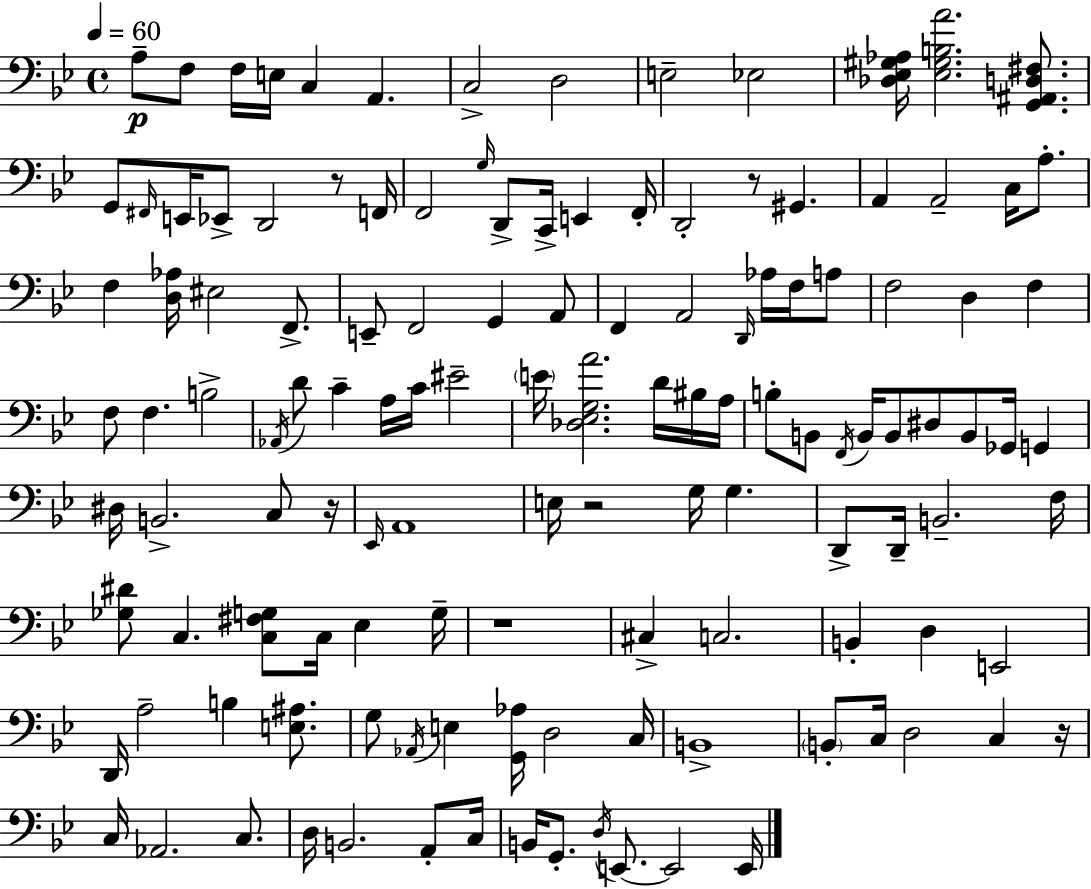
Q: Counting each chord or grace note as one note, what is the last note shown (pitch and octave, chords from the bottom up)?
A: E2